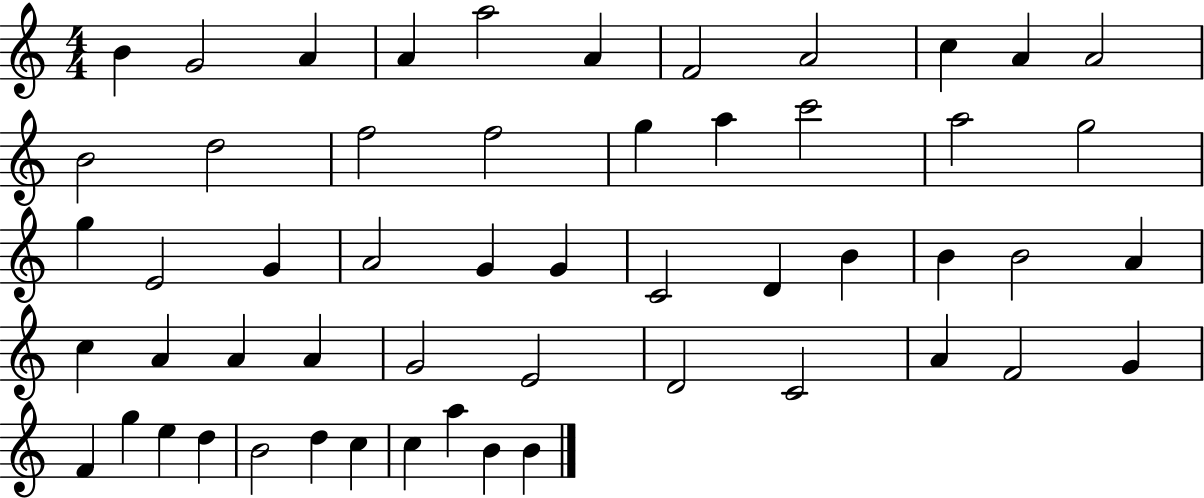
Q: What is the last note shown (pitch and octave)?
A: B4